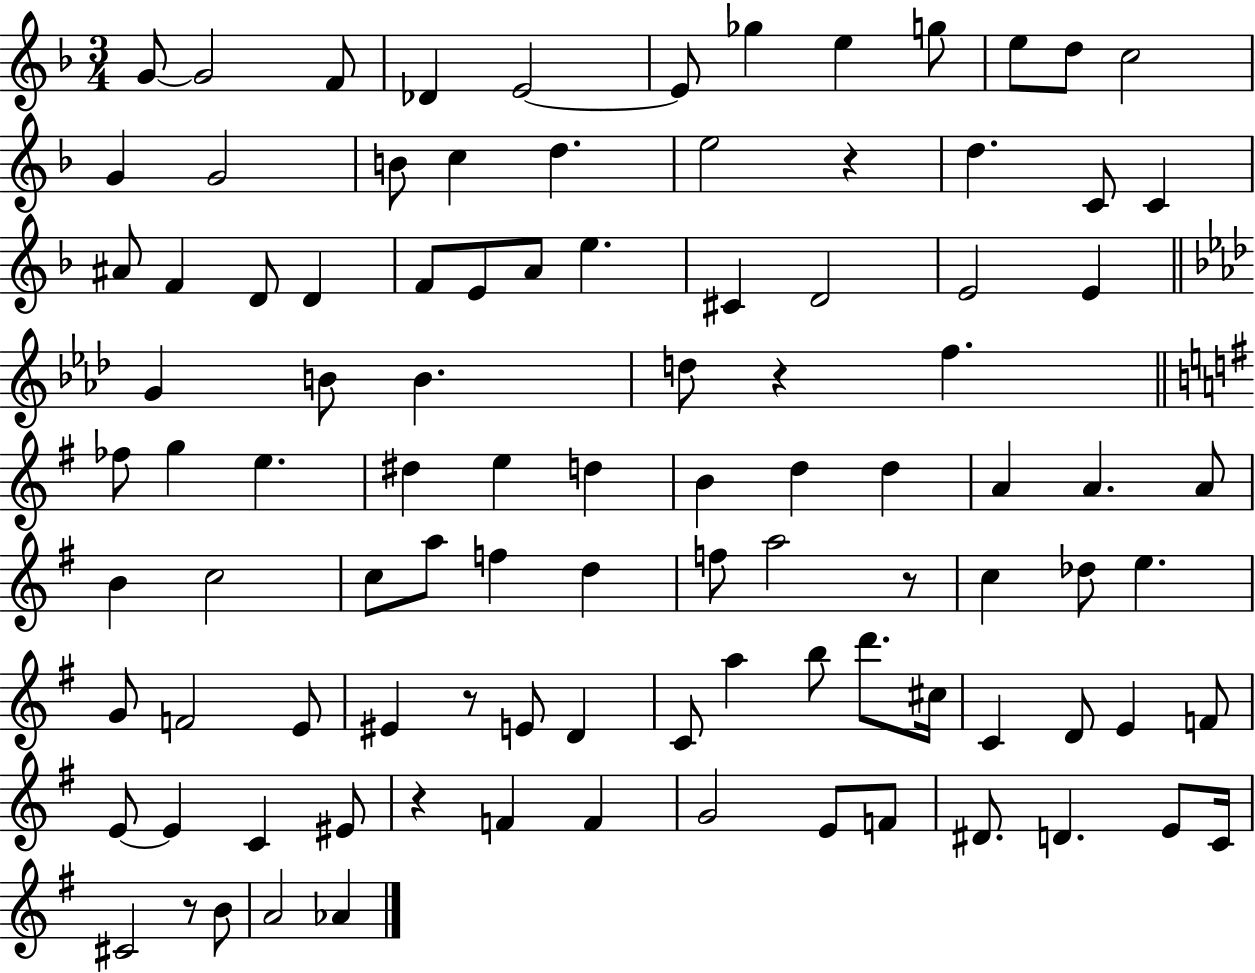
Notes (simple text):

G4/e G4/h F4/e Db4/q E4/h E4/e Gb5/q E5/q G5/e E5/e D5/e C5/h G4/q G4/h B4/e C5/q D5/q. E5/h R/q D5/q. C4/e C4/q A#4/e F4/q D4/e D4/q F4/e E4/e A4/e E5/q. C#4/q D4/h E4/h E4/q G4/q B4/e B4/q. D5/e R/q F5/q. Fb5/e G5/q E5/q. D#5/q E5/q D5/q B4/q D5/q D5/q A4/q A4/q. A4/e B4/q C5/h C5/e A5/e F5/q D5/q F5/e A5/h R/e C5/q Db5/e E5/q. G4/e F4/h E4/e E#4/q R/e E4/e D4/q C4/e A5/q B5/e D6/e. C#5/s C4/q D4/e E4/q F4/e E4/e E4/q C4/q E#4/e R/q F4/q F4/q G4/h E4/e F4/e D#4/e. D4/q. E4/e C4/s C#4/h R/e B4/e A4/h Ab4/q